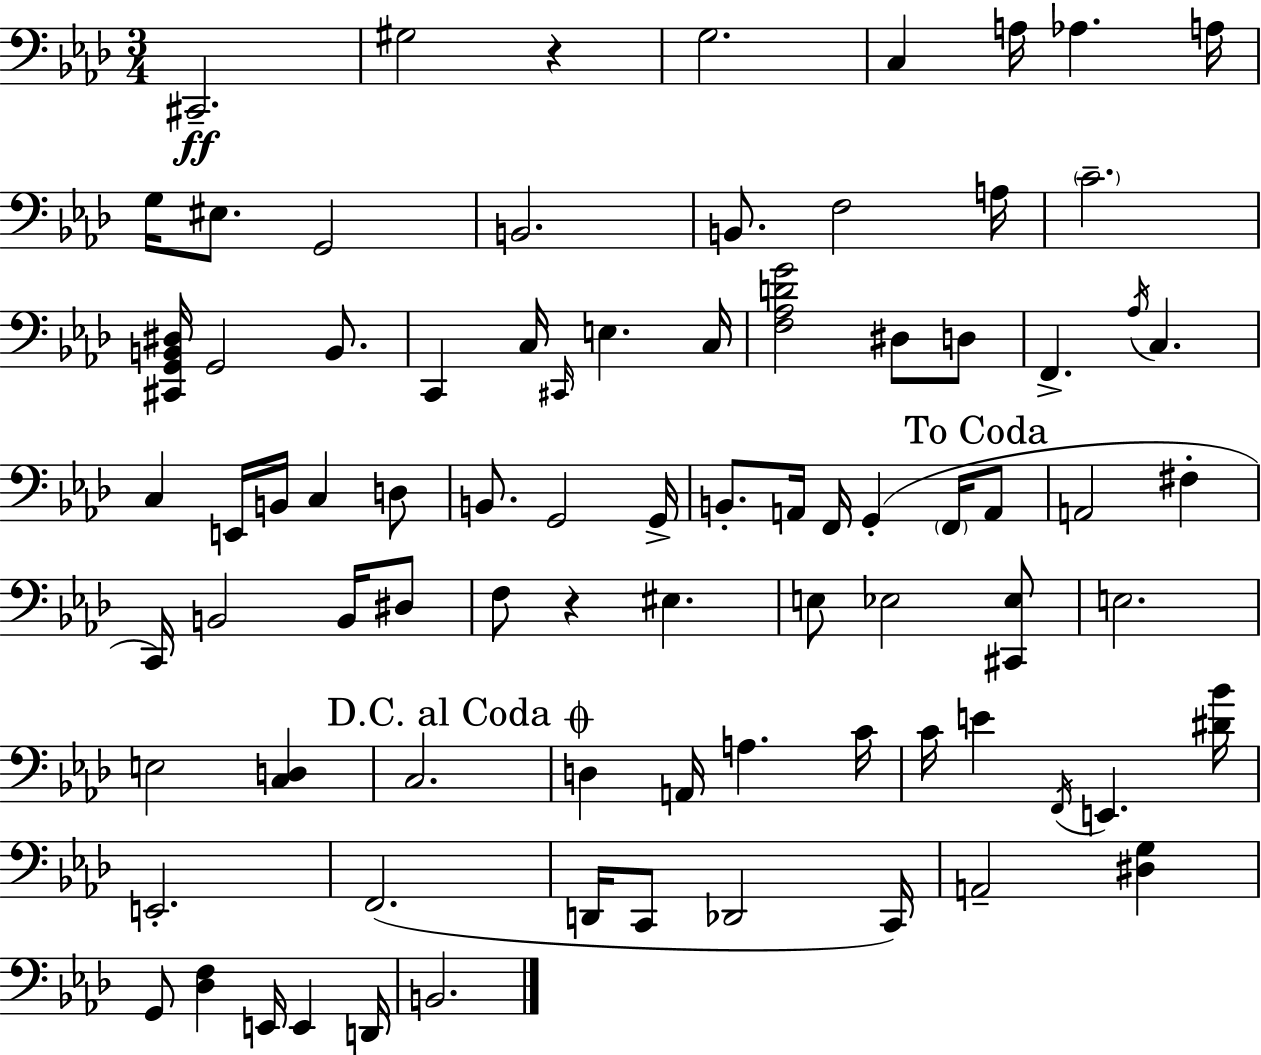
X:1
T:
M:3/4
L:1/8
K:Ab clef=bass
!ff!!tenuto!^C,,6 | ^G,4 z2 | G,6 | C,2 =A,/2 _A,3 =A,/2 |
G,/2 ^E,3/2 G,,4 | =B,,6 | =B,,3/2 F,4 =A,/2 | !tenuto!C6 |
[^C,,G,,=B,,^D,]/2 G,,4 =B,,3/2 | C,,2 C,/2 {^C,,/2} =E,3 =C,/2 | [F,A,=DG]4 ^D, =D, | !accent!F,,3 {/A,/2} C,3 |
C,2 =E,,/2 =B,,/2 C,2 =D, | =B,,3/2 G,,4 !accent!G,,/2 | .=B,,3/2 =A,,/2 F,,/2 (.G,,2 F,,/2 =A,, "^To Coda"| =A,,4 .^F,2 |
C,,/2) =B,,4 =B,,/2 ^D, | F, z2 ^E,3 | =E, _E,4 [^C,,_E,] | =E,6 |
=E,4 [C,=D,]2 | C,6 "^D.C. al Coda"| !coda!=D,2 =A,,/2 =A,3 C/2 | C/2 =E2 {/F,,/2} =E,,3 [^DB]/2 |
.=E,,6 | (F,,6 | =D,,/2 C,, _D,,4 C,,/2) | !tenuto!=A,,4 [^D,G,]2 |
G,, [D,F,]2 =E,,/2 =E,,2 =D,,/2 | =B,,6 |]